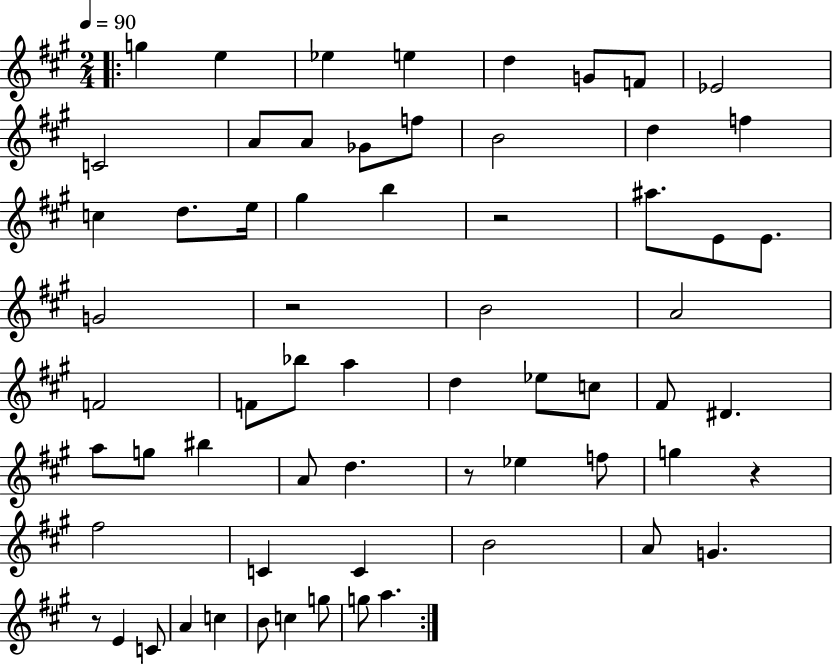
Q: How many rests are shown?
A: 5